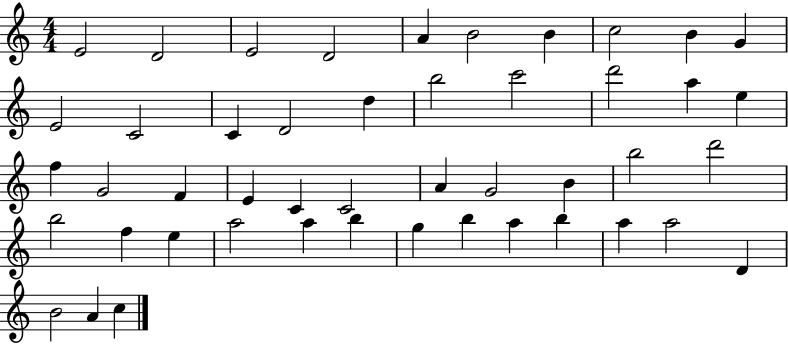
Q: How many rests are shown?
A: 0